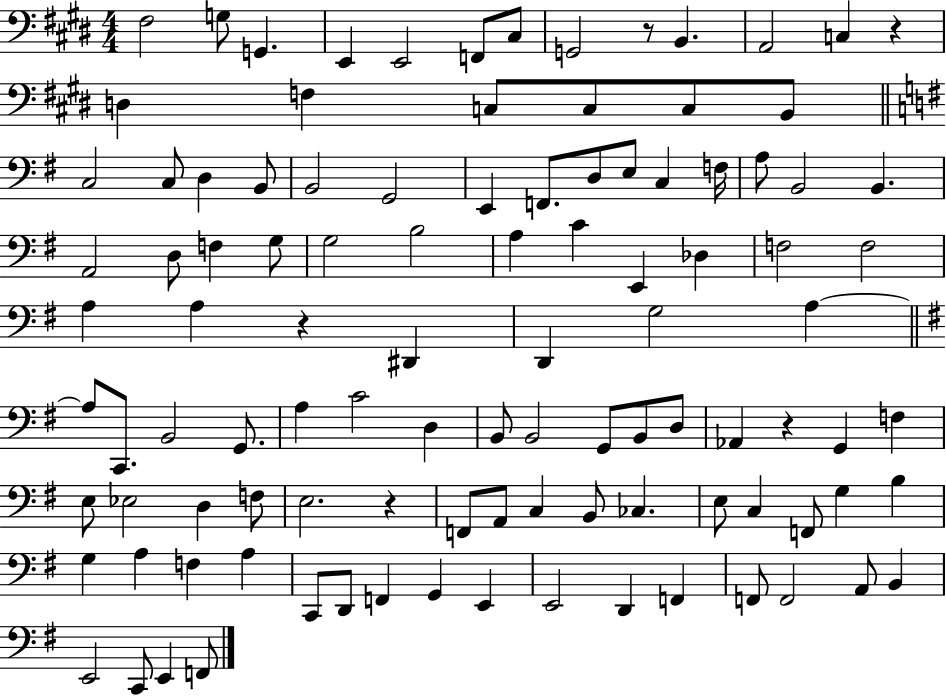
F#3/h G3/e G2/q. E2/q E2/h F2/e C#3/e G2/h R/e B2/q. A2/h C3/q R/q D3/q F3/q C3/e C3/e C3/e B2/e C3/h C3/e D3/q B2/e B2/h G2/h E2/q F2/e. D3/e E3/e C3/q F3/s A3/e B2/h B2/q. A2/h D3/e F3/q G3/e G3/h B3/h A3/q C4/q E2/q Db3/q F3/h F3/h A3/q A3/q R/q D#2/q D2/q G3/h A3/q A3/e C2/e. B2/h G2/e. A3/q C4/h D3/q B2/e B2/h G2/e B2/e D3/e Ab2/q R/q G2/q F3/q E3/e Eb3/h D3/q F3/e E3/h. R/q F2/e A2/e C3/q B2/e Cb3/q. E3/e C3/q F2/e G3/q B3/q G3/q A3/q F3/q A3/q C2/e D2/e F2/q G2/q E2/q E2/h D2/q F2/q F2/e F2/h A2/e B2/q E2/h C2/e E2/q F2/e